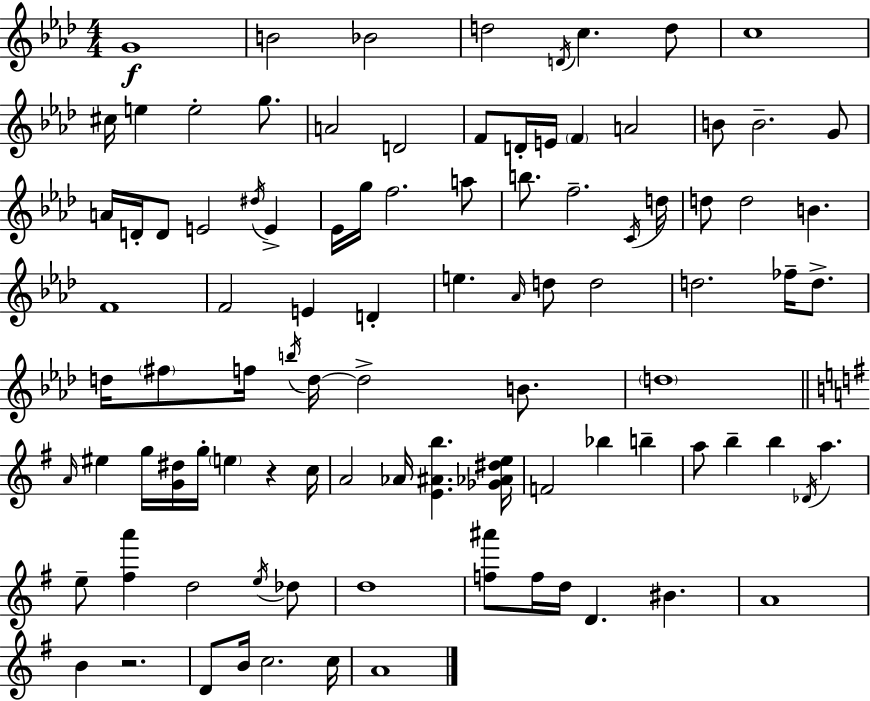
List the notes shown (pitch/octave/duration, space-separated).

G4/w B4/h Bb4/h D5/h {D4/s} C5/q. D5/e C5/w C#5/s E5/q E5/h G5/e. A4/h D4/h F4/e D4/s E4/s F4/q A4/h B4/e B4/h. G4/e A4/s D4/s D4/e E4/h {D#5/s} E4/q Eb4/s G5/s F5/h. A5/e B5/e. F5/h. {C4/s} D5/s D5/e D5/h B4/q. F4/w F4/h E4/q D4/q E5/q. {Ab4/s} D5/e D5/h D5/h. Fb5/s D5/e. D5/s F#5/e F5/s {B5/s} D5/s D5/h B4/e. D5/w {A4/s} E#5/q G5/s [G4,D#5]/s G5/s E5/q R/q C5/s A4/h Ab4/s [E4,A#4,B5]/q. [Gb4,Ab4,D#5,E5]/s F4/h Bb5/q B5/q A5/e B5/q B5/q {Db4/s} A5/q. E5/e [F#5,A6]/q D5/h {E5/s} Db5/e D5/w [F5,A#6]/e F5/s D5/s D4/q. B#4/q. A4/w B4/q R/h. D4/e B4/s C5/h. C5/s A4/w